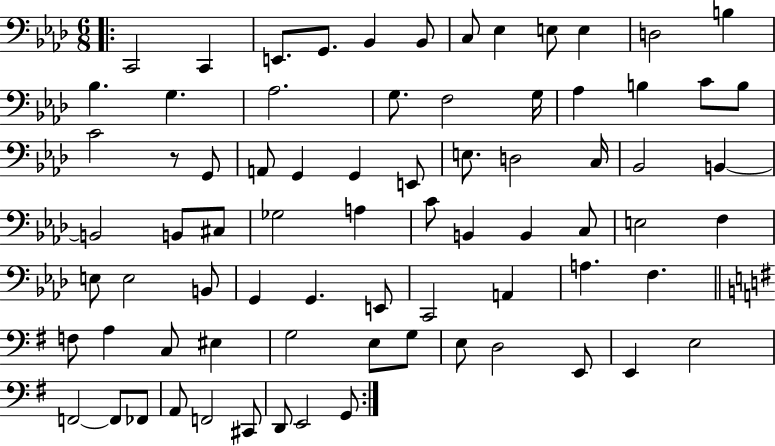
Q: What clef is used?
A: bass